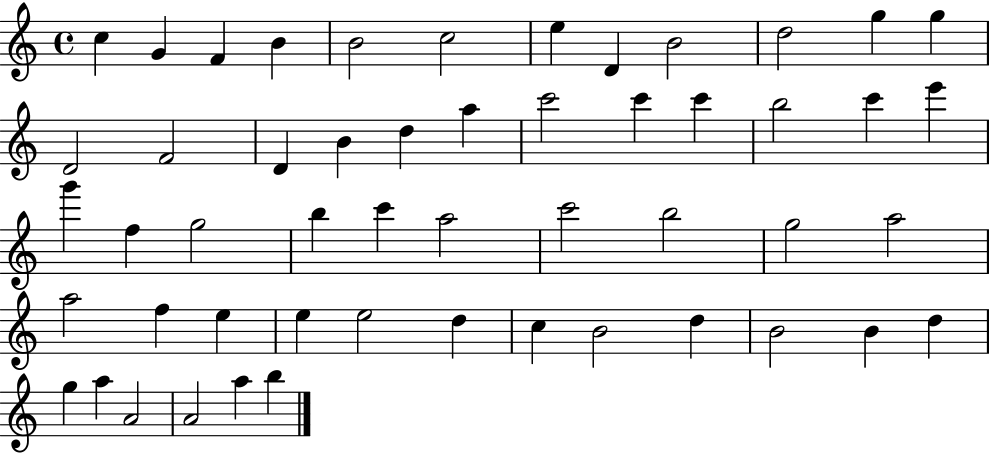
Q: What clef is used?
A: treble